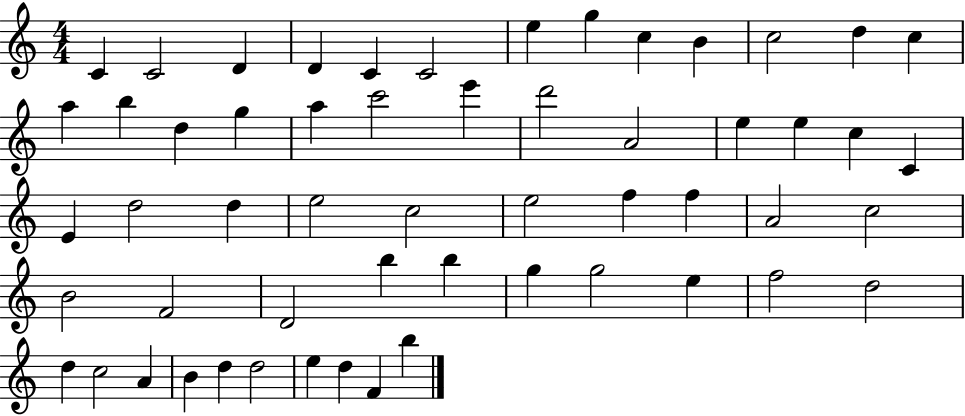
{
  \clef treble
  \numericTimeSignature
  \time 4/4
  \key c \major
  c'4 c'2 d'4 | d'4 c'4 c'2 | e''4 g''4 c''4 b'4 | c''2 d''4 c''4 | \break a''4 b''4 d''4 g''4 | a''4 c'''2 e'''4 | d'''2 a'2 | e''4 e''4 c''4 c'4 | \break e'4 d''2 d''4 | e''2 c''2 | e''2 f''4 f''4 | a'2 c''2 | \break b'2 f'2 | d'2 b''4 b''4 | g''4 g''2 e''4 | f''2 d''2 | \break d''4 c''2 a'4 | b'4 d''4 d''2 | e''4 d''4 f'4 b''4 | \bar "|."
}